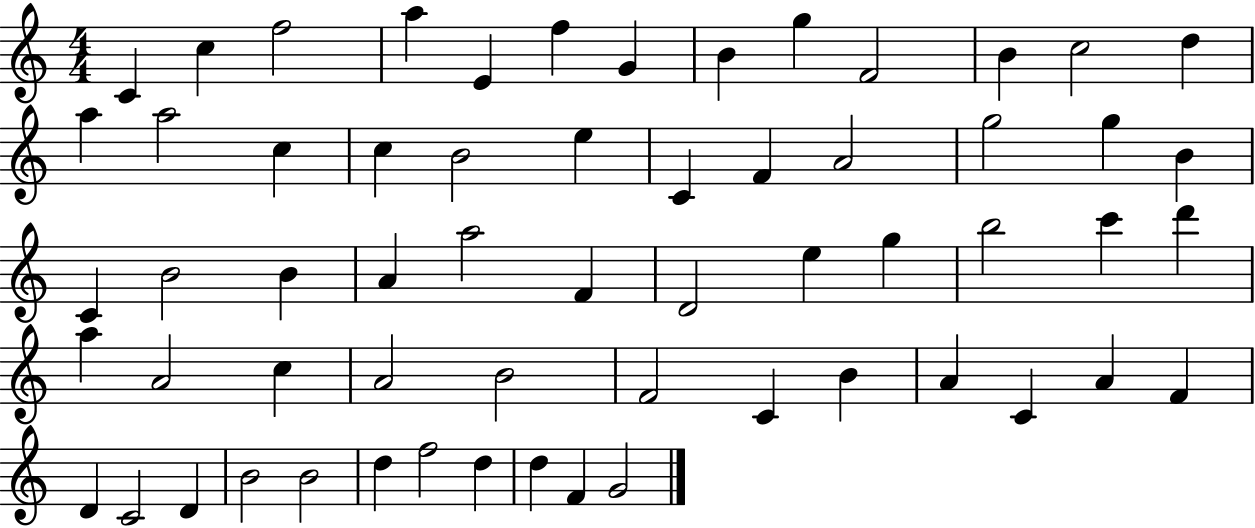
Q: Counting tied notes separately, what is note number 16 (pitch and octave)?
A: C5